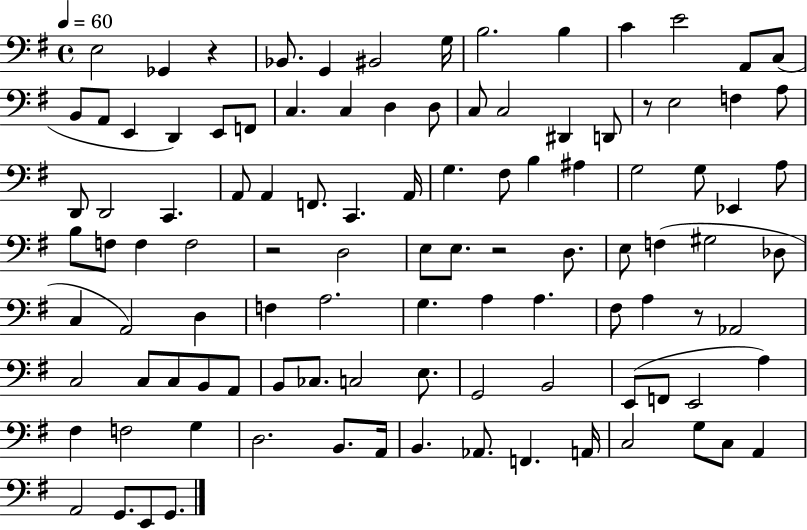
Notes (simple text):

E3/h Gb2/q R/q Bb2/e. G2/q B#2/h G3/s B3/h. B3/q C4/q E4/h A2/e C3/e B2/e A2/e E2/q D2/q E2/e F2/e C3/q. C3/q D3/q D3/e C3/e C3/h D#2/q D2/e R/e E3/h F3/q A3/e D2/e D2/h C2/q. A2/e A2/q F2/e. C2/q. A2/s G3/q. F#3/e B3/q A#3/q G3/h G3/e Eb2/q A3/e B3/e F3/e F3/q F3/h R/h D3/h E3/e E3/e. R/h D3/e. E3/e F3/q G#3/h Db3/e C3/q A2/h D3/q F3/q A3/h. G3/q. A3/q A3/q. F#3/e A3/q R/e Ab2/h C3/h C3/e C3/e B2/e A2/e B2/e Cb3/e. C3/h E3/e. G2/h B2/h E2/e F2/e E2/h A3/q F#3/q F3/h G3/q D3/h. B2/e. A2/s B2/q. Ab2/e. F2/q. A2/s C3/h G3/e C3/e A2/q A2/h G2/e. E2/e G2/e.